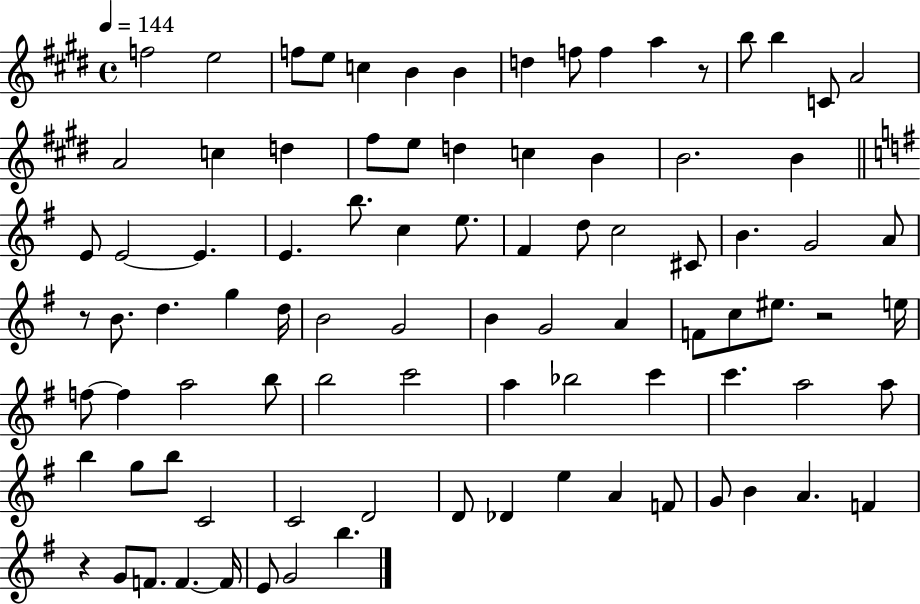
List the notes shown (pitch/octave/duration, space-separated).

F5/h E5/h F5/e E5/e C5/q B4/q B4/q D5/q F5/e F5/q A5/q R/e B5/e B5/q C4/e A4/h A4/h C5/q D5/q F#5/e E5/e D5/q C5/q B4/q B4/h. B4/q E4/e E4/h E4/q. E4/q. B5/e. C5/q E5/e. F#4/q D5/e C5/h C#4/e B4/q. G4/h A4/e R/e B4/e. D5/q. G5/q D5/s B4/h G4/h B4/q G4/h A4/q F4/e C5/e E#5/e. R/h E5/s F5/e F5/q A5/h B5/e B5/h C6/h A5/q Bb5/h C6/q C6/q. A5/h A5/e B5/q G5/e B5/e C4/h C4/h D4/h D4/e Db4/q E5/q A4/q F4/e G4/e B4/q A4/q. F4/q R/q G4/e F4/e. F4/q. F4/s E4/e G4/h B5/q.